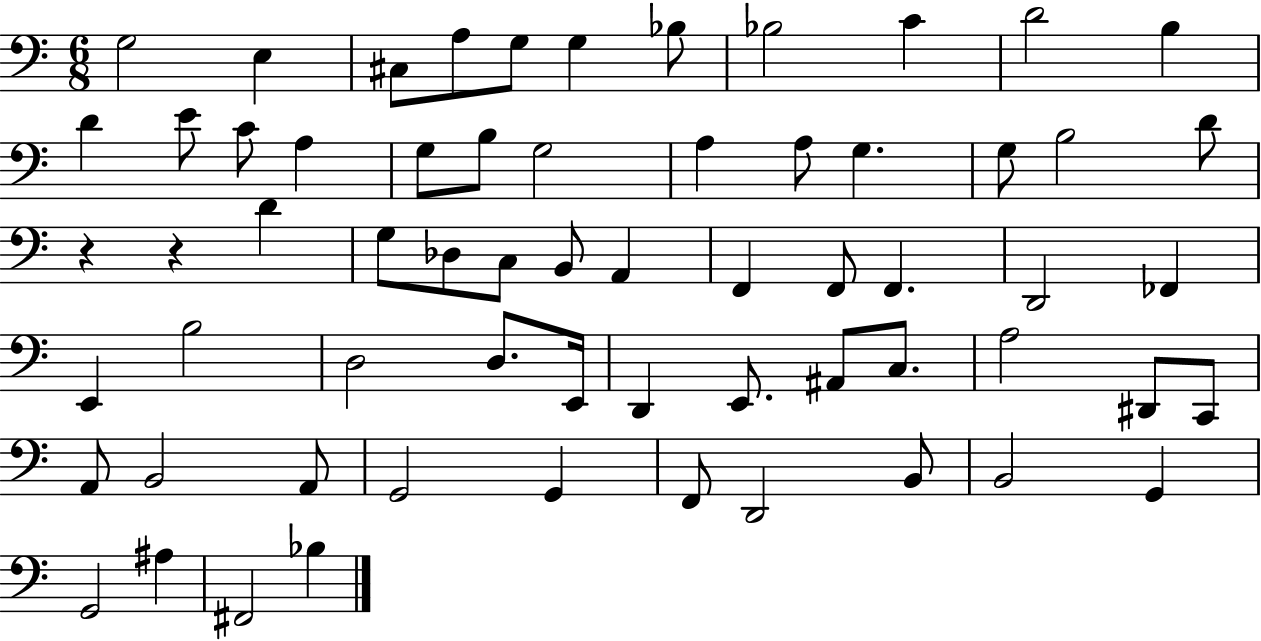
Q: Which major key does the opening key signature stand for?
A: C major